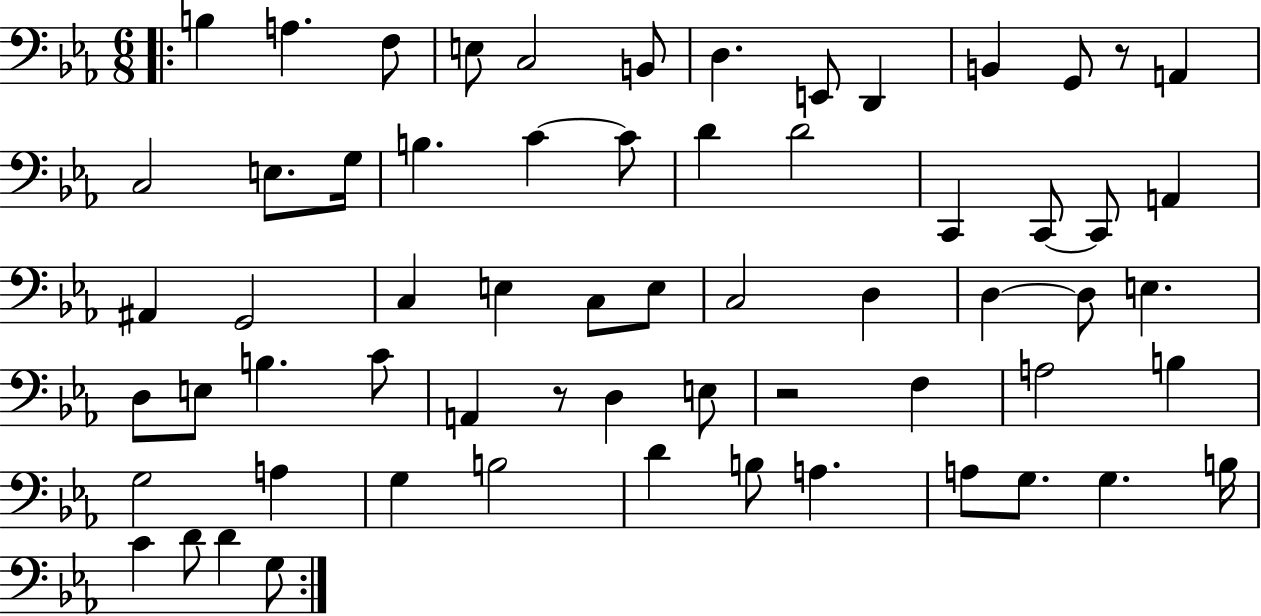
B3/q A3/q. F3/e E3/e C3/h B2/e D3/q. E2/e D2/q B2/q G2/e R/e A2/q C3/h E3/e. G3/s B3/q. C4/q C4/e D4/q D4/h C2/q C2/e C2/e A2/q A#2/q G2/h C3/q E3/q C3/e E3/e C3/h D3/q D3/q D3/e E3/q. D3/e E3/e B3/q. C4/e A2/q R/e D3/q E3/e R/h F3/q A3/h B3/q G3/h A3/q G3/q B3/h D4/q B3/e A3/q. A3/e G3/e. G3/q. B3/s C4/q D4/e D4/q G3/e